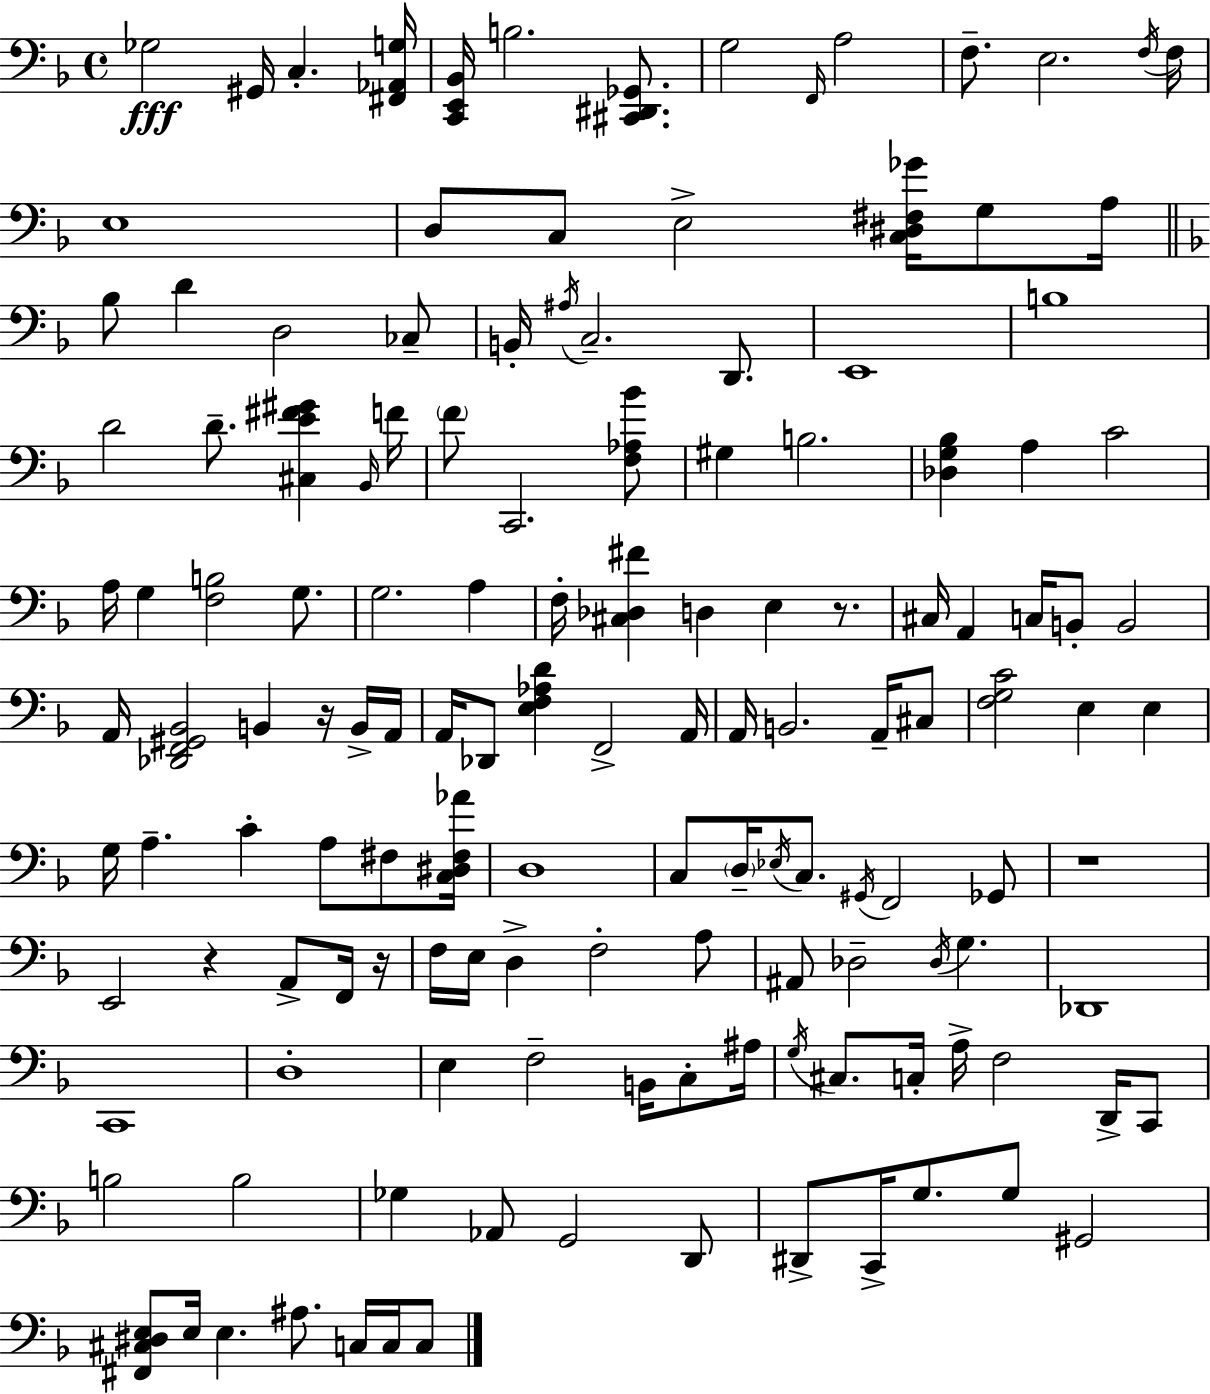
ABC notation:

X:1
T:
M:C
L:1/8
K:Dm clef=bass
!fff!_G,4 ^G,,/2 .C,3 [^F,,_A,,=G,]/2 | [C,,E,,B,,]/2 =B,6 [^C,,^D,,_G,,]3/2 | G,4 {F,,/2} A,4 | !tenuto!F,3/2 E,6 {/F,/2} F,/2 |
E,8 | D, C, !accent!E,4 [C,^D,^F,_G]/2 =G, A,/2 ||
K:Dm clef=bass
B, D2 D,4 !tenuto!_C, | .=B,,/2 {/^A,/2} !tenuto!C,6 D,,3/2 | E,,8 | =B,8 |
D4 !tenuto!D3/2 [^C,E^F^G]2 {B,,/2} =F/2 | F C,,6 [F,_A,B] | ^G,2 =B,6 | [_D,G,B,]2 A,2 C4 |
A,/2 G,2 [F,=B,]4 G,3/2 | G,6 A,2 | .F,/2 [^C,_D,^F]2 =D,2 E,2 z3/2 | ^C,/2 A,,2 =C,/2 .=B,, =B,,4 |
A,,/2 [_D,,F,,^G,,B,,]4 =B,,2 z/2 !accent!=B,,/2 A,,/2 | A,,/2 _D,, [E,F,_A,=D]2 !accent!F,,4 =A,,/2 | A,,/2 =B,,6 !tenuto!A,,/2 ^C, | [F,G,C]4 E,2 E,2 |
G,/2 !tenuto!A,3 .C2 A, ^F, [C,^D,^F,_A]/2 | D,8 | C, !tenuto!D,/2 {/_E,/2} C,3/2 {/^G,,/2} F,,4 _G,, | z8 |
E,,4 z2 !accent!A,, F,,/2 z/2 | F,/2 E,/2 !accent!D,2 .F,4 A, | ^A,, !tenuto!_D,4 {/_D,/2} G,3 | _D,,8 |
C,,8 | .D,8 | E,2 !tenuto!F,4 =B,,/2 .C, ^A,/2 | {/G,/2} ^C,3/2 .=C,/2 !accent!A,/2 F,4 !accent!D,,/2 =C,, |
=B,4 =B,4 | _G,2 _A,, =G,,4 D,, | !accent!^D,, !accent!C,,/2 G,3/2 G, ^G,,4 | [^F,,^C,^D,E,] E,/2 E,3 ^A,3/2 =C,/2 =C,/2 =C, |]